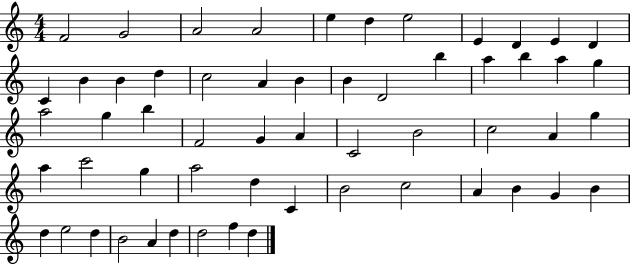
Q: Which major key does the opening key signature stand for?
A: C major